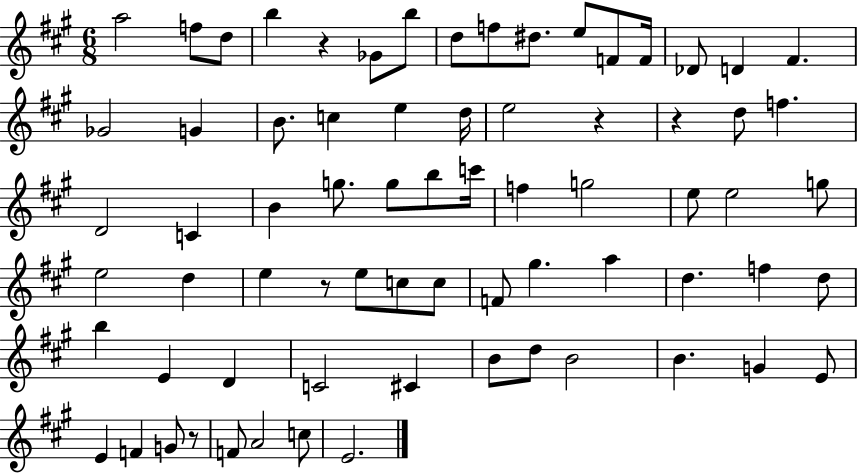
{
  \clef treble
  \numericTimeSignature
  \time 6/8
  \key a \major
  a''2 f''8 d''8 | b''4 r4 ges'8 b''8 | d''8 f''8 dis''8. e''8 f'8 f'16 | des'8 d'4 fis'4. | \break ges'2 g'4 | b'8. c''4 e''4 d''16 | e''2 r4 | r4 d''8 f''4. | \break d'2 c'4 | b'4 g''8. g''8 b''8 c'''16 | f''4 g''2 | e''8 e''2 g''8 | \break e''2 d''4 | e''4 r8 e''8 c''8 c''8 | f'8 gis''4. a''4 | d''4. f''4 d''8 | \break b''4 e'4 d'4 | c'2 cis'4 | b'8 d''8 b'2 | b'4. g'4 e'8 | \break e'4 f'4 g'8 r8 | f'8 a'2 c''8 | e'2. | \bar "|."
}